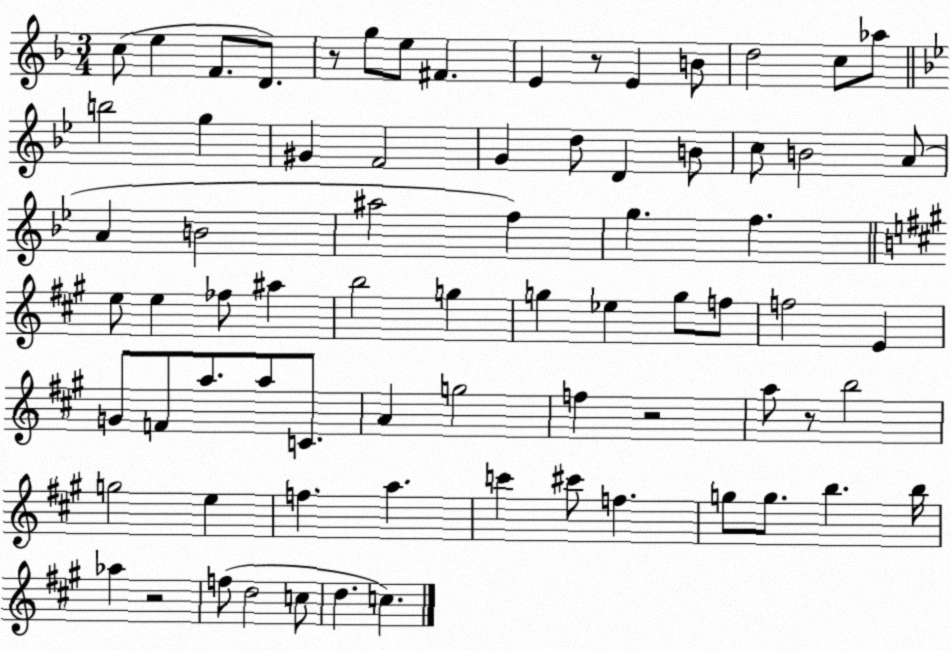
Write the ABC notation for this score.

X:1
T:
M:3/4
L:1/8
K:F
(c e2 F3/2 D3/2) | z g e ^F3 | E2 z E2 =B | d4 c _a ||
K:Bb
=b4 g2 | ^G2 F4 | G2 d D2 =B | c =B4 (A |
A2 =B4 | ^a4 f2) | g3 f3 ||
K:A
e e2 _f ^a2 | b4 =g2 | =g2 _e2 =g =f | =f4 E2 |
=G =F a3/2 a =C3/2 | A2 =g4 | =f2 z4 | a z b4 |
=g4 e2 | =f3 a3 | =c'2 ^c' =f3 | =g =g3/2 b3 b/2 |
_a2 z4 | (=f d4 =c | d3 =c3) |]